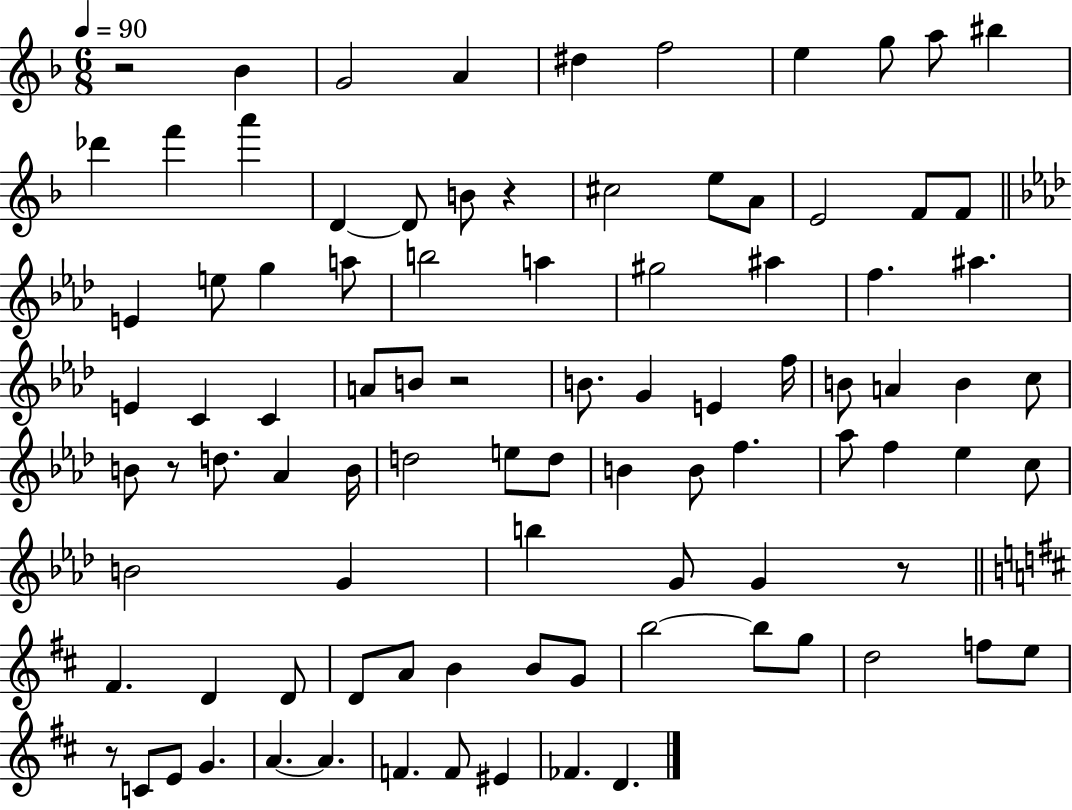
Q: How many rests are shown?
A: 6